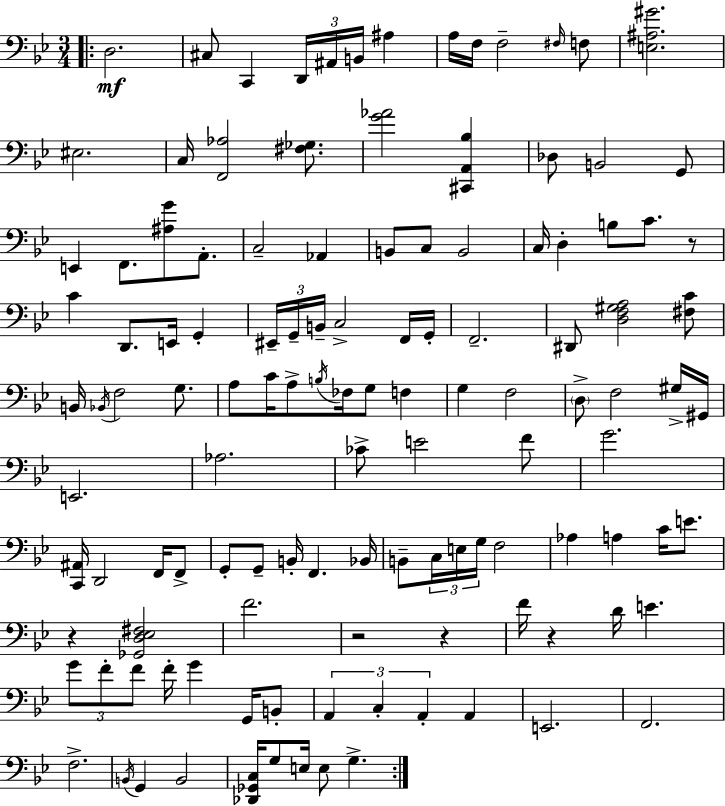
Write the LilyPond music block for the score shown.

{
  \clef bass
  \numericTimeSignature
  \time 3/4
  \key g \minor
  \repeat volta 2 { \bar ".|:" d2.\mf | cis8 c,4 \tuplet 3/2 { d,16 ais,16 b,16 } ais4 | a16 f16 f2-- \grace { fis16 } f8 | <e ais gis'>2. | \break eis2. | c16 <f, aes>2 <fis ges>8. | <g' aes'>2 <cis, a, bes>4 | des8 b,2 g,8 | \break e,4 f,8. <ais g'>8 a,8.-. | c2-- aes,4 | b,8 c8 b,2 | c16 d4-. b8 c'8. r8 | \break c'4 d,8. e,16 g,4-. | \tuplet 3/2 { eis,16-- g,16-- b,16-- } c2-> f,16 g,16-. | f,2.-- | dis,8 <d f gis a>2 <fis c'>8 | \break b,16 \acciaccatura { bes,16 } f2 g8. | a8 c'16 a8-> \acciaccatura { b16 } fes16 g8 f4 | g4 f2 | \parenthesize d8-> f2 gis16-> gis,16 | \break e,2. | aes2. | ces'8-> e'2 f'8 | g'2. | \break <c, ais,>16 d,2 f,16 f,8-> | g,8-. g,8-- b,16-. f,4. bes,16 | b,8-- \tuplet 3/2 { c16 e16 g16 } f2 | aes4 a4 c'16 e'8. | \break r4 <ges, d ees fis>2 | f'2. | r2 r4 | f'16 r4 d'16 e'4. | \break \tuplet 3/2 { g'8 f'8-. f'8 } f'16-. g'4 g,16 b,8-. | \tuplet 3/2 { a,4 c4-. a,4-. } a,4 | e,2. | f,2. | \break f2.-> | \acciaccatura { b,16 } g,4 b,2 | <des, ges, c>16 g8 e16 e8 g4.-> | }
}